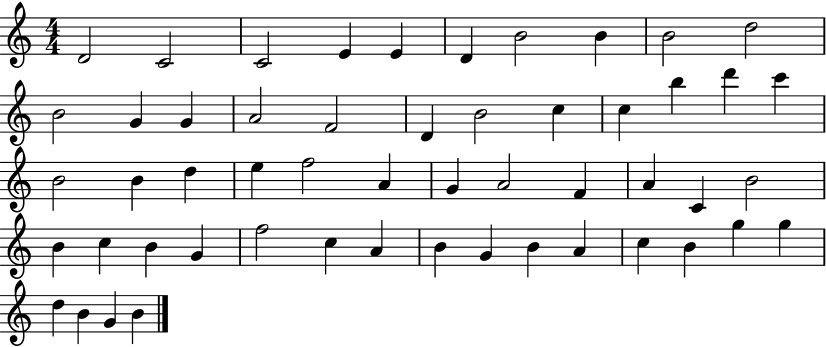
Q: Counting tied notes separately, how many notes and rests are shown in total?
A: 53